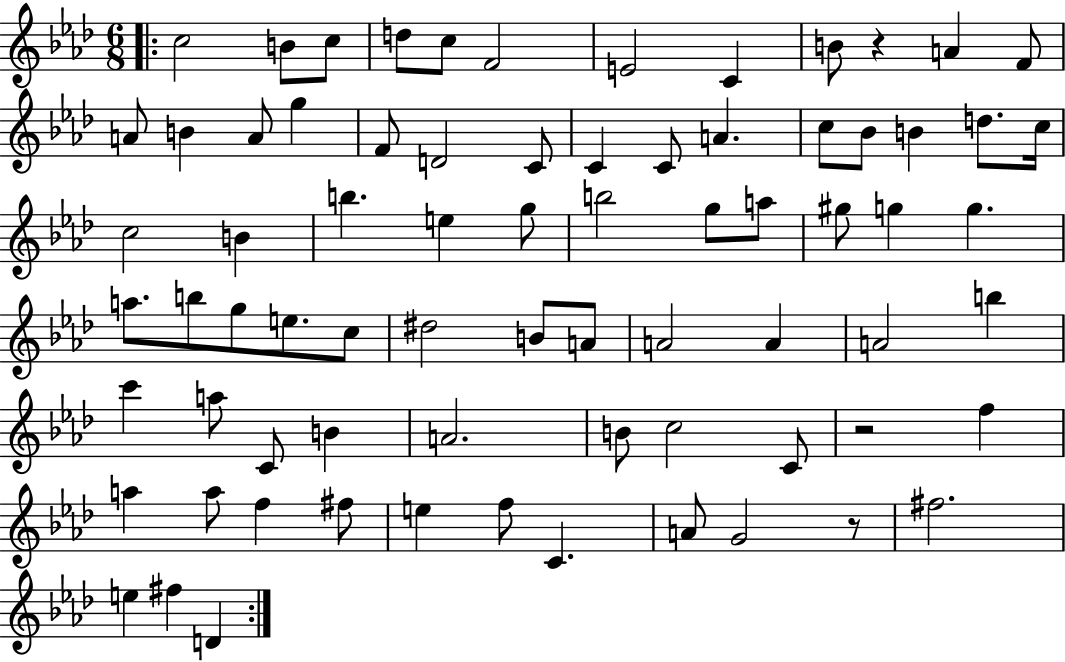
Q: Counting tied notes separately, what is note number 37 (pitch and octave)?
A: G5